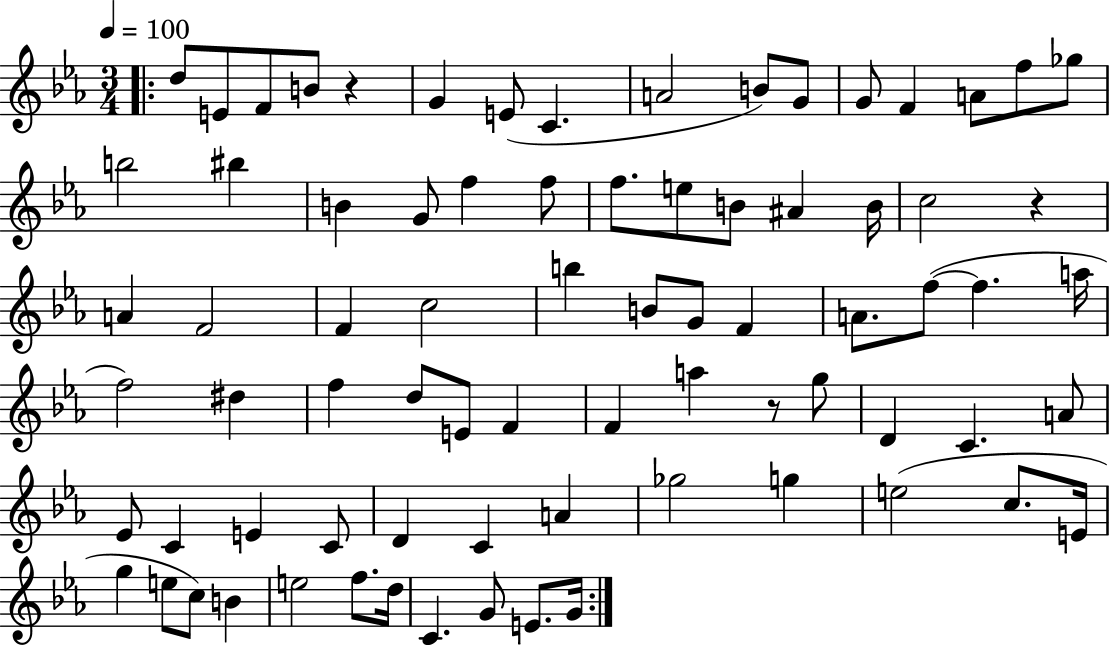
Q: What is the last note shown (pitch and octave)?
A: G4